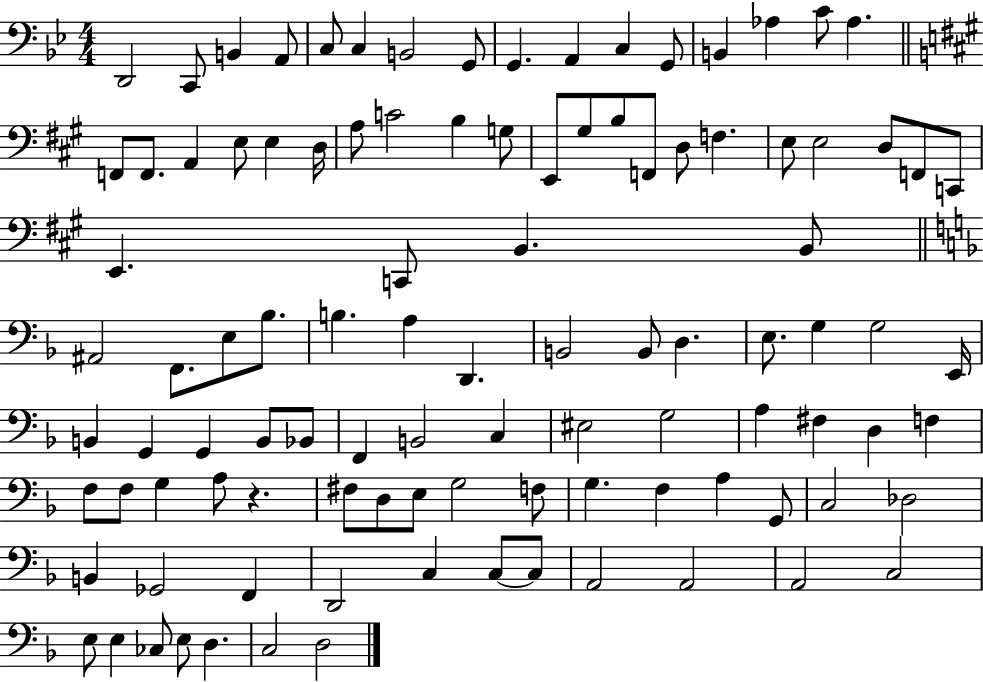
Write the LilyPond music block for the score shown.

{
  \clef bass
  \numericTimeSignature
  \time 4/4
  \key bes \major
  d,2 c,8 b,4 a,8 | c8 c4 b,2 g,8 | g,4. a,4 c4 g,8 | b,4 aes4 c'8 aes4. | \break \bar "||" \break \key a \major f,8 f,8. a,4 e8 e4 d16 | a8 c'2 b4 g8 | e,8 gis8 b8 f,8 d8 f4. | e8 e2 d8 f,8 c,8 | \break e,4. c,8 b,4. b,8 | \bar "||" \break \key f \major ais,2 f,8. e8 bes8. | b4. a4 d,4. | b,2 b,8 d4. | e8. g4 g2 e,16 | \break b,4 g,4 g,4 b,8 bes,8 | f,4 b,2 c4 | eis2 g2 | a4 fis4 d4 f4 | \break f8 f8 g4 a8 r4. | fis8 d8 e8 g2 f8 | g4. f4 a4 g,8 | c2 des2 | \break b,4 ges,2 f,4 | d,2 c4 c8~ c8 | a,2 a,2 | a,2 c2 | \break e8 e4 ces8 e8 d4. | c2 d2 | \bar "|."
}